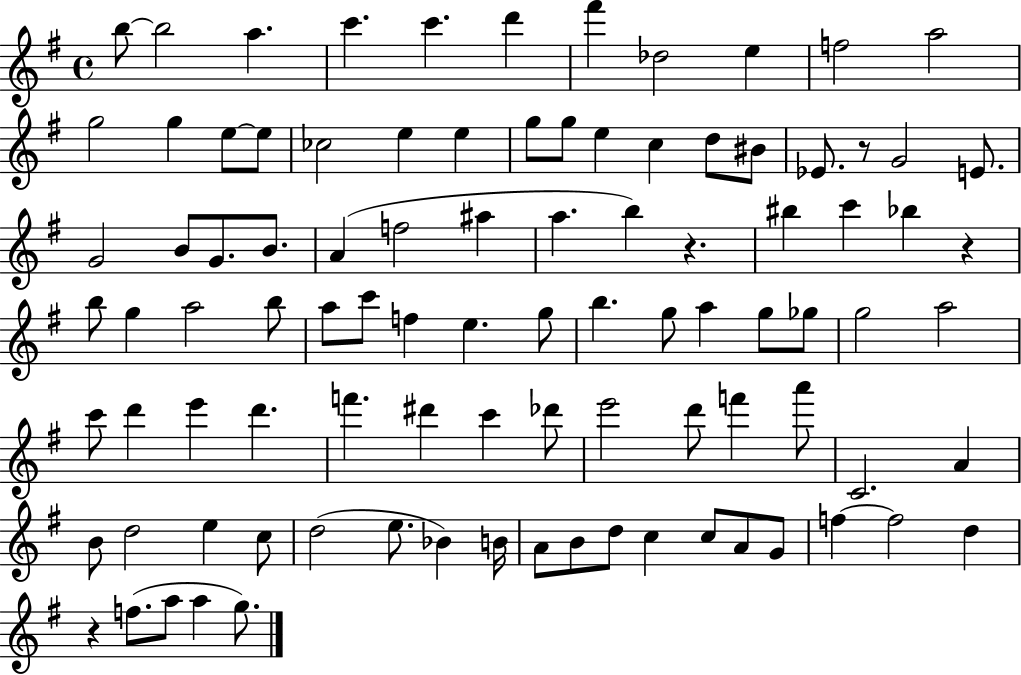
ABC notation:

X:1
T:
M:C
L:1/8
K:G
b- b4 a3 | c'3 c'3 d'2 | f'2 _d4 e2 | =f4 a4 |
g4 g2 e- e | _c4 e2 e2 | g g e2 c2 d ^B | _E3/2 z G4 =E3/2 |
G4 B G3/2 B3/2 | (A2 =f4 ^a2 | a3 b2) z3 | ^b2 c'2 _b2 z2 |
b g2 a4 b | a c' =f2 e3 g | b3 g a2 g _g | g4 a4 |
c' d'2 e'2 d'3 | =f'3 ^d'2 c'2 _d' | e'4 d' =f'2 a' | C6 A2 |
B d4 e2 c | (d4 e3/2 _B2) =B/2 | A B d c2 c A G | =f2- =f4 d2 |
z2 (=f3/2 a a2 g3/2) |]